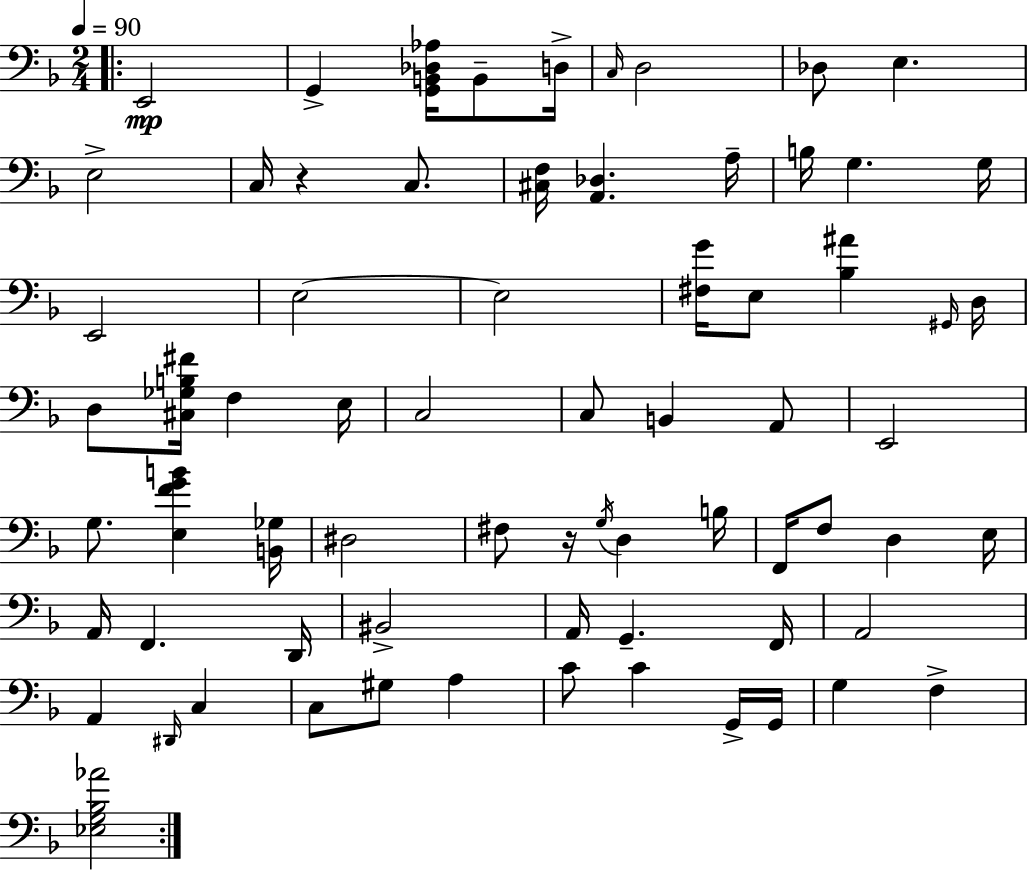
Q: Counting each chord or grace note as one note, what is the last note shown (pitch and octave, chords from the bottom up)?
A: [Eb3,G3,Bb3,Ab4]